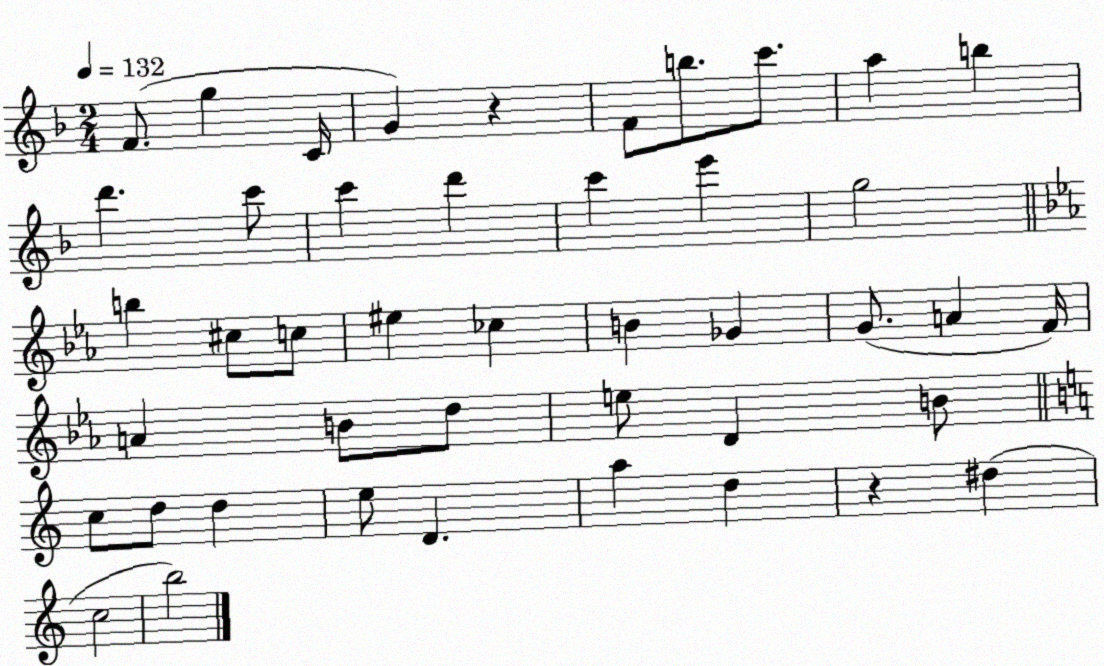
X:1
T:
M:2/4
L:1/8
Q:1/4=132
K:F
(F3/2 g2 C/2 | G2) z2 | F =b3/2 c'3/2 | a2 =b2 |
d'3 c' | c'2 d'2 | c'2 e'2 | g4 ||
K:Cm
=b2 ^c =c | ^e2 _c2 | =B2 _G2 | (G3/2 =A2 F/2) |
=A2 =B d | =e D2 =B ||
K:C
c d d2 | e D3 | a2 d2 | z2 (^d2 |
c4 | b4) |]